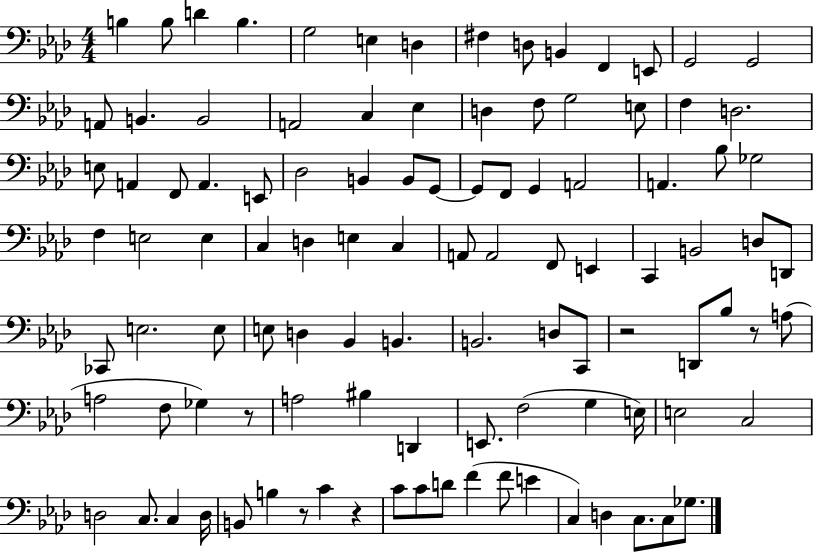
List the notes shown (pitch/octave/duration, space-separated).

B3/q B3/e D4/q B3/q. G3/h E3/q D3/q F#3/q D3/e B2/q F2/q E2/e G2/h G2/h A2/e B2/q. B2/h A2/h C3/q Eb3/q D3/q F3/e G3/h E3/e F3/q D3/h. E3/e A2/q F2/e A2/q. E2/e Db3/h B2/q B2/e G2/e G2/e F2/e G2/q A2/h A2/q. Bb3/e Gb3/h F3/q E3/h E3/q C3/q D3/q E3/q C3/q A2/e A2/h F2/e E2/q C2/q B2/h D3/e D2/e Cb2/e E3/h. E3/e E3/e D3/q Bb2/q B2/q. B2/h. D3/e C2/e R/h D2/e Bb3/e R/e A3/e A3/h F3/e Gb3/q R/e A3/h B#3/q D2/q E2/e. F3/h G3/q E3/s E3/h C3/h D3/h C3/e. C3/q D3/s B2/e B3/q R/e C4/q R/q C4/e C4/e D4/e F4/q F4/e E4/q C3/q D3/q C3/e. C3/e Gb3/e.